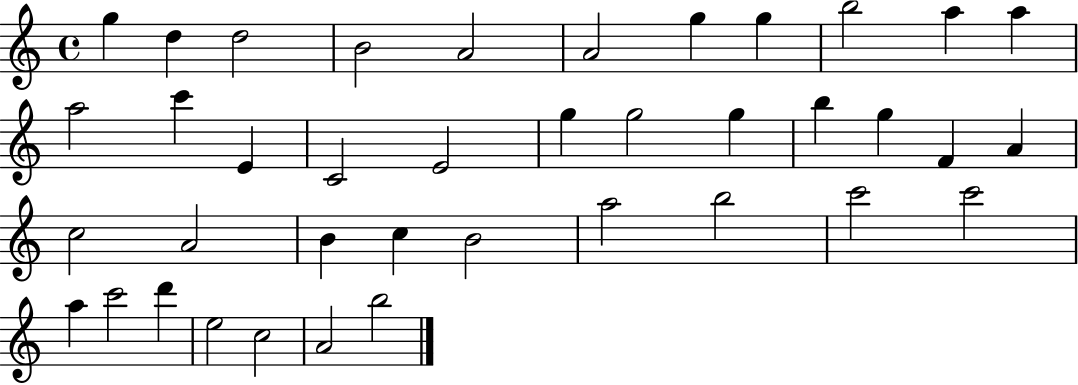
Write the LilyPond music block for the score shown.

{
  \clef treble
  \time 4/4
  \defaultTimeSignature
  \key c \major
  g''4 d''4 d''2 | b'2 a'2 | a'2 g''4 g''4 | b''2 a''4 a''4 | \break a''2 c'''4 e'4 | c'2 e'2 | g''4 g''2 g''4 | b''4 g''4 f'4 a'4 | \break c''2 a'2 | b'4 c''4 b'2 | a''2 b''2 | c'''2 c'''2 | \break a''4 c'''2 d'''4 | e''2 c''2 | a'2 b''2 | \bar "|."
}